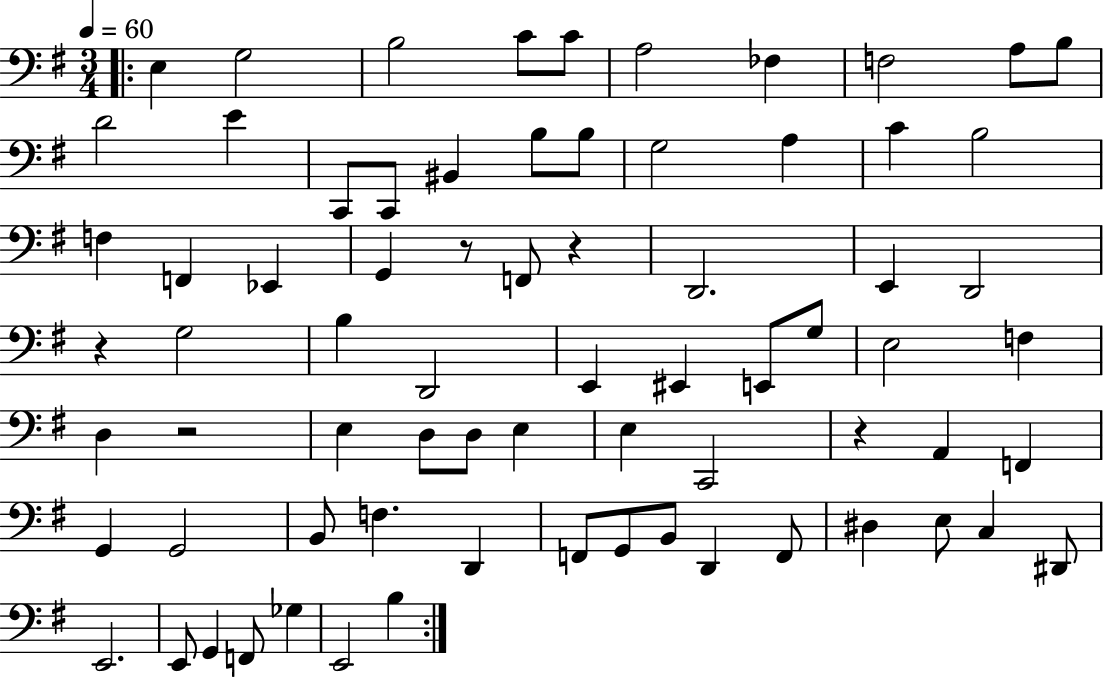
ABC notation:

X:1
T:
M:3/4
L:1/8
Q:1/4=60
K:G clef=bass
|: E,2 G,4 | B,4 C C | A,4 _F,2 | =F,4 A, B, |
D4 E2 | C,, C,, ^B,,2 =B, =B, | G,4 A,2 | C2 B,4 |
=F,2 =F,,2 _E,,2 | G,,2 z =F,, z2 | D,,6 | E,,2 D,,4 |
z2 G,4 | B,2 D,,4 | E,,2 ^E,,2 =E,, G, | E,4 =F,2 |
D,2 z4 | E,2 D, D, E,2 | E,2 C,,4 | z2 A,,2 =F,,2 |
G,,2 G,,4 | B,, =F,3 D,,2 | =F,, G,, B,, D,,2 =F,, | ^D,2 E, C,2 ^D,, |
E,,6 | E,, G,,2 =F,, _G,2 | E,,4 B,2 :|